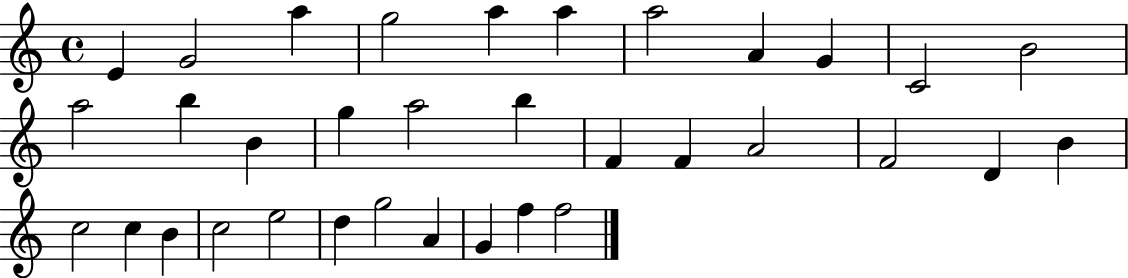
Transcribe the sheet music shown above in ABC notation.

X:1
T:
M:C
L:1/8
K:C
E2 G4 a2 | g4 a2 a2 | a4 A2 G2 | C4 B4 |
a4 b2 B2 | g2 a4 b2 | F2 F2 A4 | F4 D2 B2 |
c4 c2 B2 | c4 e4 | d2 g4 A2 | G2 f2 f4 |]